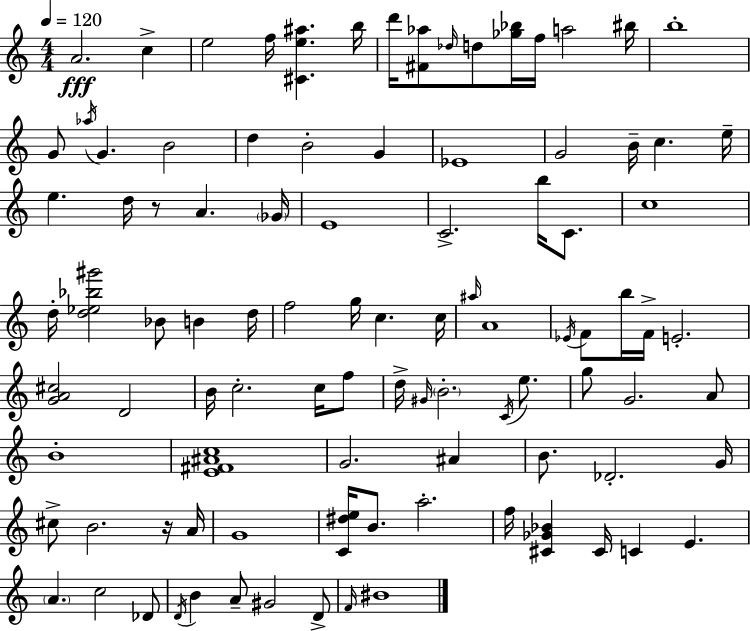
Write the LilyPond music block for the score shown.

{
  \clef treble
  \numericTimeSignature
  \time 4/4
  \key a \minor
  \tempo 4 = 120
  a'2.\fff c''4-> | e''2 f''16 <cis' e'' ais''>4. b''16 | d'''16 <fis' aes''>8 \grace { des''16 } d''8 <ges'' bes''>16 f''16 a''2 bis''16 | b''1-. | \break g'8 \acciaccatura { aes''16 } g'4. b'2 | d''4 b'2-. g'4 | ees'1 | g'2 b'16-- c''4. e''16-- | \break e''4. d''16 r8 a'4. \parenthesize ges'16 | e'1 | c'2.-> b''16 c'8. | c''1 | \break d''16-. <d'' ees'' bes'' gis'''>2 bes'8 b'4 d''16 | f''2 g''16 c''4. c''16 | \grace { ais''16 } a'1 | \acciaccatura { ees'16 } f'8 b''16 f'16-> e'2.-. | \break <g' a' cis''>2 d'2 | b'16 c''2.-. c''16 f''8 | d''16-> \grace { gis'16 } \parenthesize b'2.-. \acciaccatura { c'16 } e''8. | g''8 g'2. a'8 | \break b'1-. | <e' fis' ais' c''>1 | g'2. ais'4 | b'8. des'2.-. g'16 | \break cis''8-> b'2. r16 a'16 | g'1 | <c' dis'' e''>16 b'8. a''2.-. | f''16 <cis' ges' bes'>4 cis'16 c'4 e'4. | \break \parenthesize a'4. c''2 des'8 | \acciaccatura { d'16 } b'4 a'8-- gis'2 d'8-> | \grace { f'16 } bis'1 | \bar "|."
}